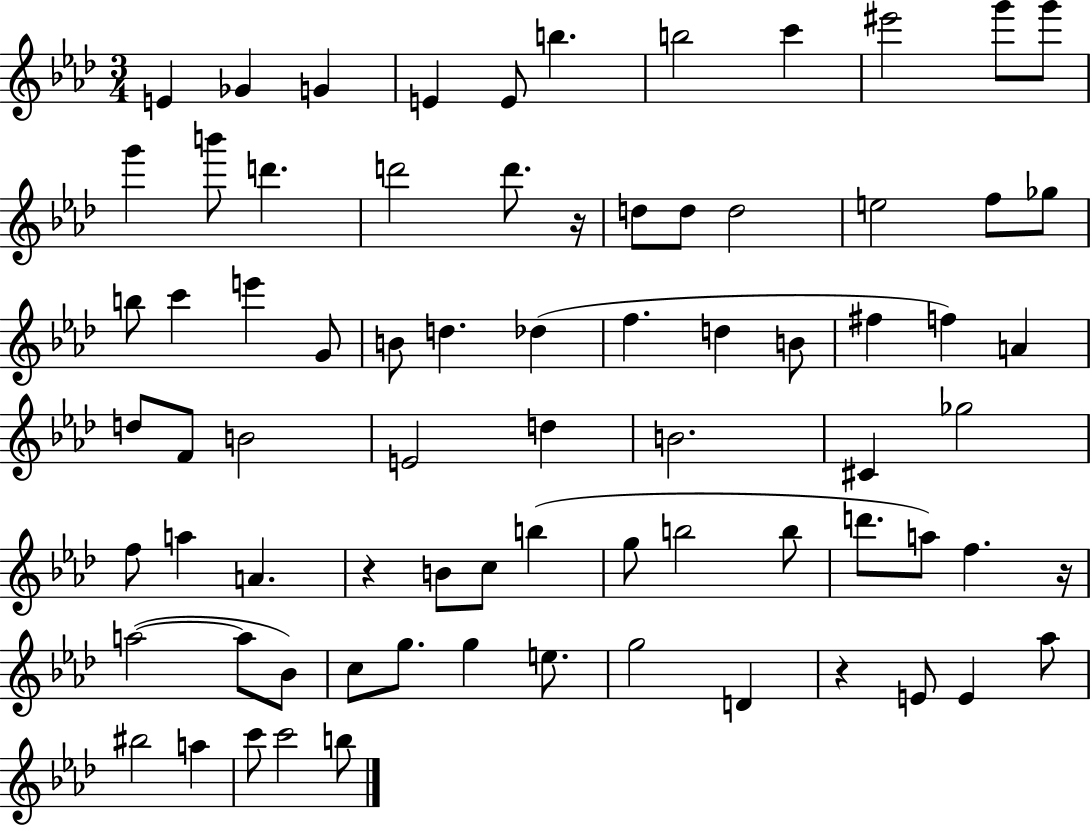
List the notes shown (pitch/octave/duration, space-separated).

E4/q Gb4/q G4/q E4/q E4/e B5/q. B5/h C6/q E#6/h G6/e G6/e G6/q B6/e D6/q. D6/h D6/e. R/s D5/e D5/e D5/h E5/h F5/e Gb5/e B5/e C6/q E6/q G4/e B4/e D5/q. Db5/q F5/q. D5/q B4/e F#5/q F5/q A4/q D5/e F4/e B4/h E4/h D5/q B4/h. C#4/q Gb5/h F5/e A5/q A4/q. R/q B4/e C5/e B5/q G5/e B5/h B5/e D6/e. A5/e F5/q. R/s A5/h A5/e Bb4/e C5/e G5/e. G5/q E5/e. G5/h D4/q R/q E4/e E4/q Ab5/e B#5/h A5/q C6/e C6/h B5/e